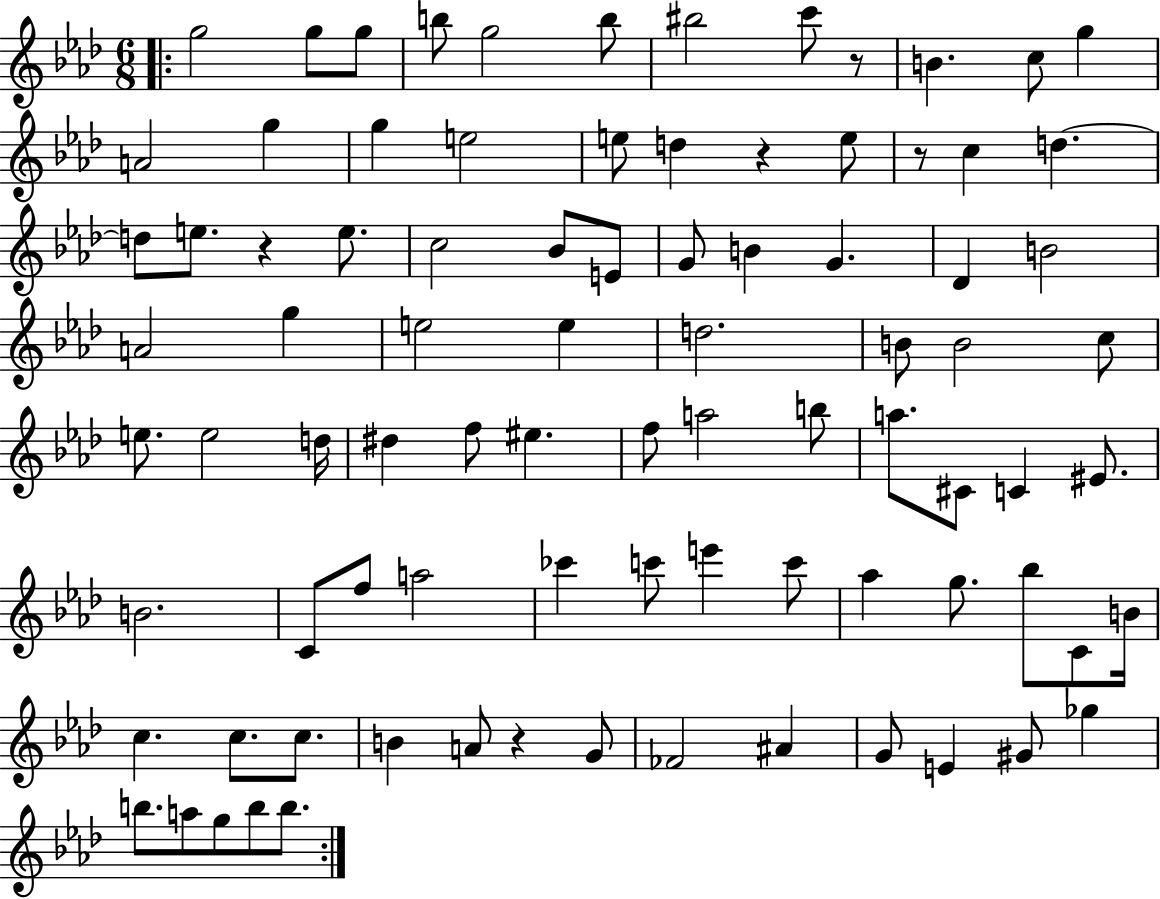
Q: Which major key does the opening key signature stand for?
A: Ab major